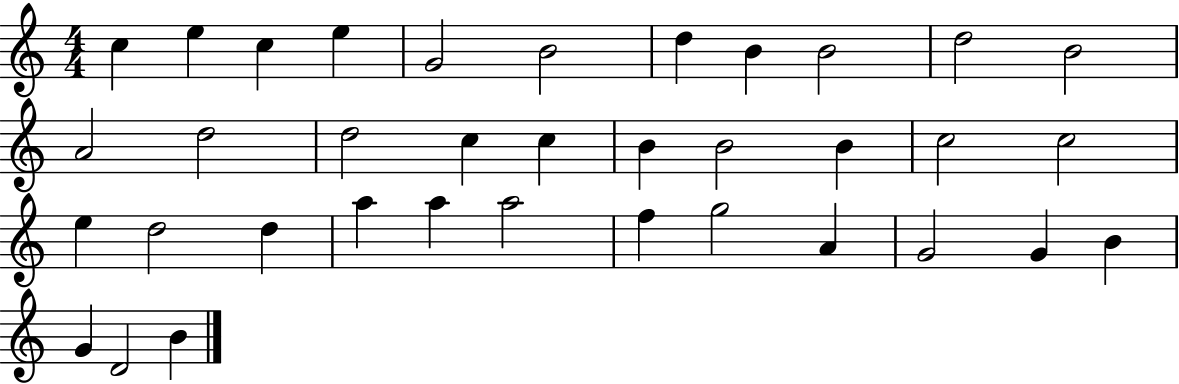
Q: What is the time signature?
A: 4/4